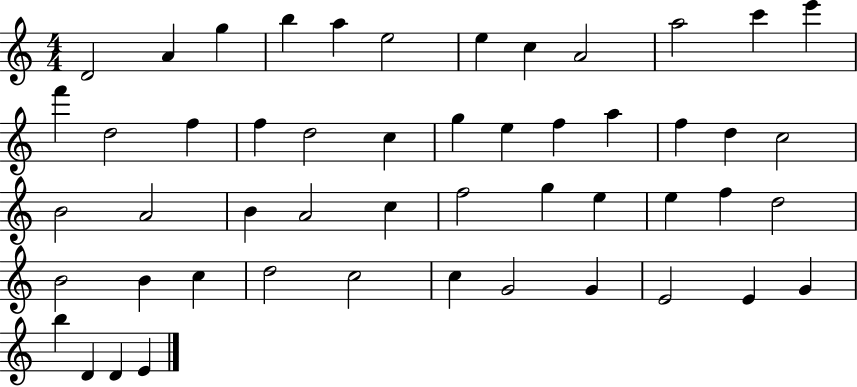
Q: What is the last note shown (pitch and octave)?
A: E4